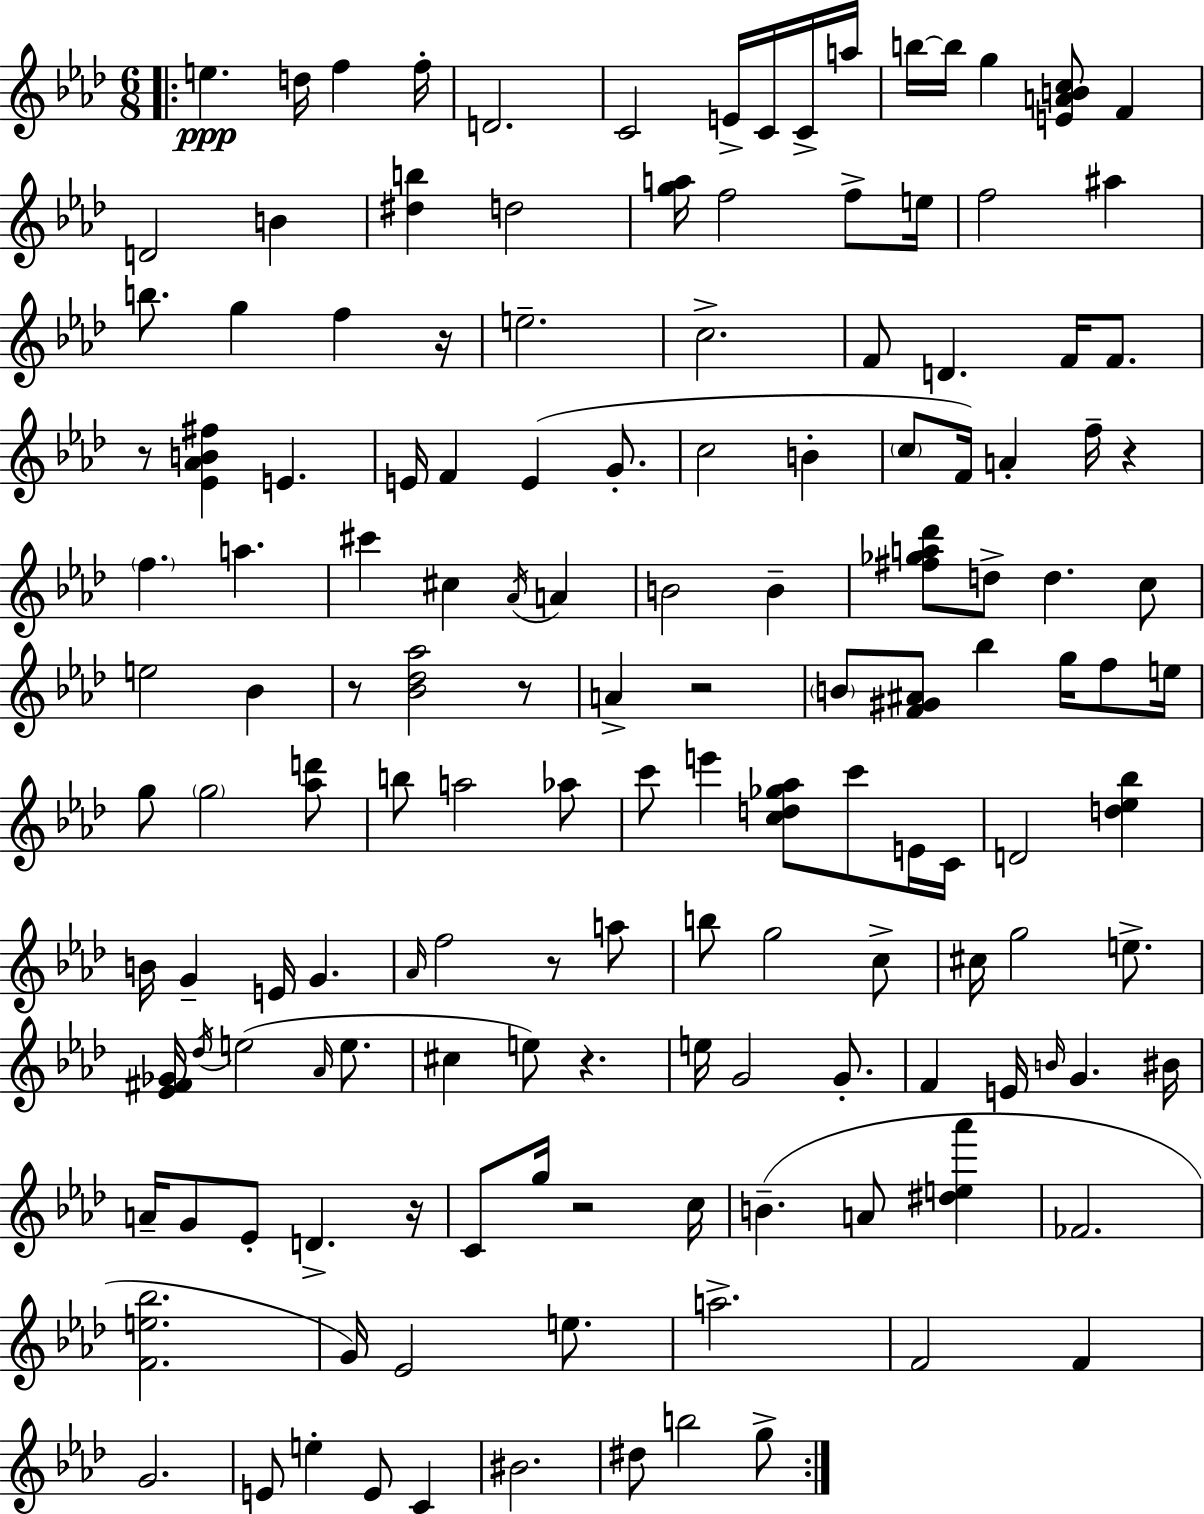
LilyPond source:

{
  \clef treble
  \numericTimeSignature
  \time 6/8
  \key f \minor
  \repeat volta 2 { \bar ".|:" e''4.\ppp d''16 f''4 f''16-. | d'2. | c'2 e'16-> c'16 c'16-> a''16 | b''16~ b''16 g''4 <e' a' b' c''>8 f'4 | \break d'2 b'4 | <dis'' b''>4 d''2 | <g'' a''>16 f''2 f''8-> e''16 | f''2 ais''4 | \break b''8. g''4 f''4 r16 | e''2.-- | c''2.-> | f'8 d'4. f'16 f'8. | \break r8 <ees' aes' b' fis''>4 e'4. | e'16 f'4 e'4( g'8.-. | c''2 b'4-. | \parenthesize c''8 f'16) a'4-. f''16-- r4 | \break \parenthesize f''4. a''4. | cis'''4 cis''4 \acciaccatura { aes'16 } a'4 | b'2 b'4-- | <fis'' ges'' a'' des'''>8 d''8-> d''4. c''8 | \break e''2 bes'4 | r8 <bes' des'' aes''>2 r8 | a'4-> r2 | \parenthesize b'8 <f' gis' ais'>8 bes''4 g''16 f''8 e''16 | \break g''8 \parenthesize g''2 <aes'' d'''>8 | b''8 a''2 aes''8 | c'''8 e'''4 <c'' d'' ges'' aes''>8 c'''8 e'16 c'16 | d'2 <d'' ees'' bes''>4 | \break b'16 g'4-- e'16 g'4. | \grace { aes'16 } f''2 r8 a''8 | b''8 g''2 c''8-> | cis''16 g''2 e''8.-> | \break <ees' fis' ges'>16 \acciaccatura { des''16 } e''2( \grace { aes'16 } e''8. | cis''4 e''8) r4. | e''16 g'2 g'8.-. | f'4 e'16 \grace { b'16 } g'4. bis'16 | \break a'16-- g'8 ees'8-. d'4.-> r16 | c'8 g''16 r2 c''16 | b'4.--( a'8 <dis'' e'' aes'''>4 | fes'2. | \break <f' e'' bes''>2. | g'16) ees'2 e''8. | a''2.-> | f'2 f'4 | \break g'2. | e'8 e''4-. e'8 c'4 | bis'2. | dis''8 b''2 g''8-> | \break }
}